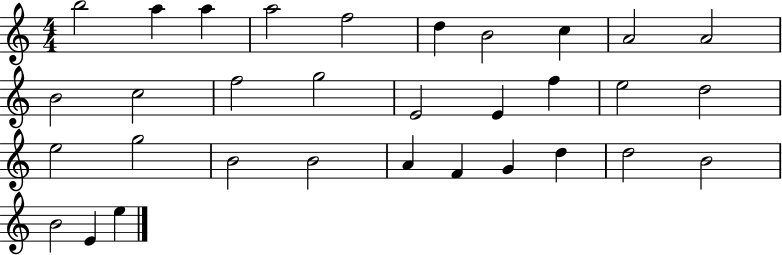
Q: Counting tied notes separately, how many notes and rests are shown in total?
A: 32